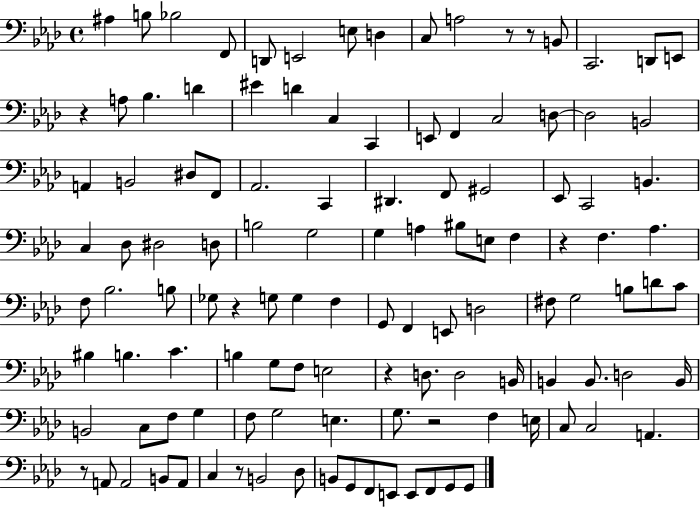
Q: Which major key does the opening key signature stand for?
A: Ab major